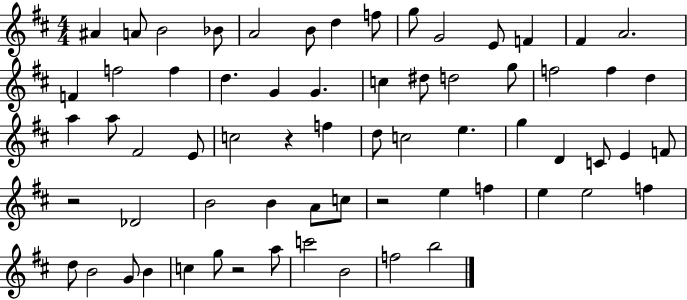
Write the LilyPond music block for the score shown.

{
  \clef treble
  \numericTimeSignature
  \time 4/4
  \key d \major
  ais'4 a'8 b'2 bes'8 | a'2 b'8 d''4 f''8 | g''8 g'2 e'8 f'4 | fis'4 a'2. | \break f'4 f''2 f''4 | d''4. g'4 g'4. | c''4 dis''8 d''2 g''8 | f''2 f''4 d''4 | \break a''4 a''8 fis'2 e'8 | c''2 r4 f''4 | d''8 c''2 e''4. | g''4 d'4 c'8 e'4 f'8 | \break r2 des'2 | b'2 b'4 a'8 c''8 | r2 e''4 f''4 | e''4 e''2 f''4 | \break d''8 b'2 g'8 b'4 | c''4 g''8 r2 a''8 | c'''2 b'2 | f''2 b''2 | \break \bar "|."
}